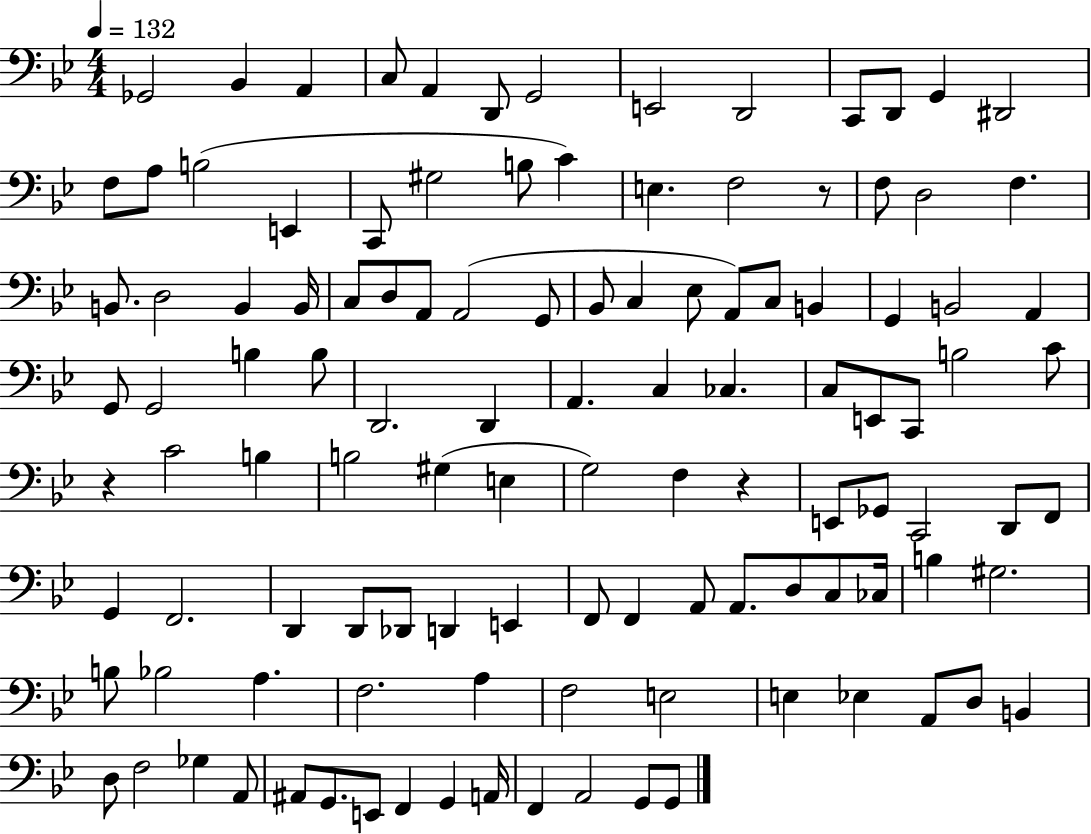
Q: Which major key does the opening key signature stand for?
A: Bb major